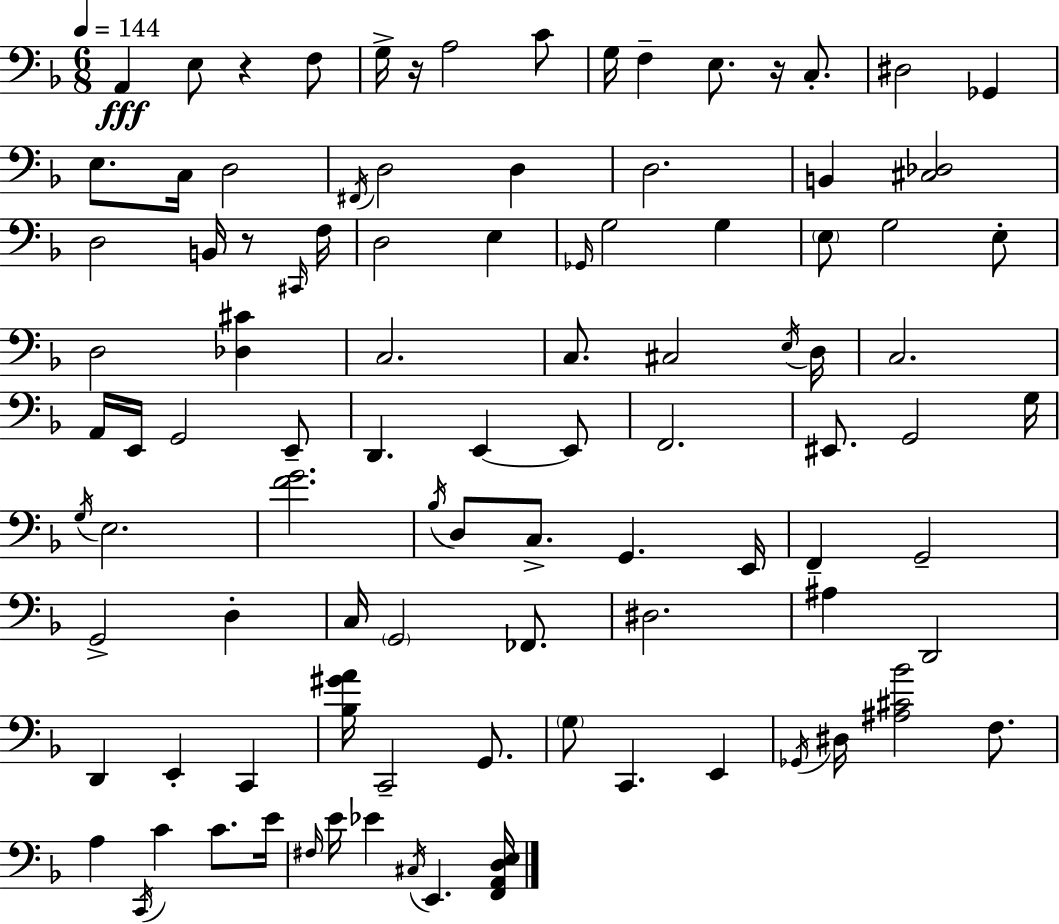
{
  \clef bass
  \numericTimeSignature
  \time 6/8
  \key f \major
  \tempo 4 = 144
  a,4\fff e8 r4 f8 | g16-> r16 a2 c'8 | g16 f4-- e8. r16 c8.-. | dis2 ges,4 | \break e8. c16 d2 | \acciaccatura { fis,16 } d2 d4 | d2. | b,4 <cis des>2 | \break d2 b,16 r8 \grace { cis,16 } f16 | d2 e4 | \grace { ges,16 } g2 g4 | \parenthesize e8 g2 e8-. | \break d2 <des cis'>4 | c2. | c8. cis2 \acciaccatura { e16 } d16 | c2. | \break a,16 e,16 g,2 e,8-- | d,4. e,4~ e,8 | f,2. | eis,8. g,2 g16 | \break \acciaccatura { g16 } e2. | <f' g'>2. | \acciaccatura { bes16 } d8 c8.-> g,4. e,16 | f,4-- g,2-- | \break g,2-> d4-. | c16 \parenthesize g,2 fes,8. | dis2. | ais4 d,2 | \break d,4 e,4-. c,4 | <bes gis' a'>16 c,2-- g,8. | \parenthesize g8 c,4. e,4 | \acciaccatura { ges,16 } dis16 <ais cis' bes'>2 f8. | \break a4 \acciaccatura { c,16 } c'4 c'8. e'16 | \grace { fis16 } e'16 ees'4 \acciaccatura { cis16 } e,4. <f, a, d e>16 | \bar "|."
}